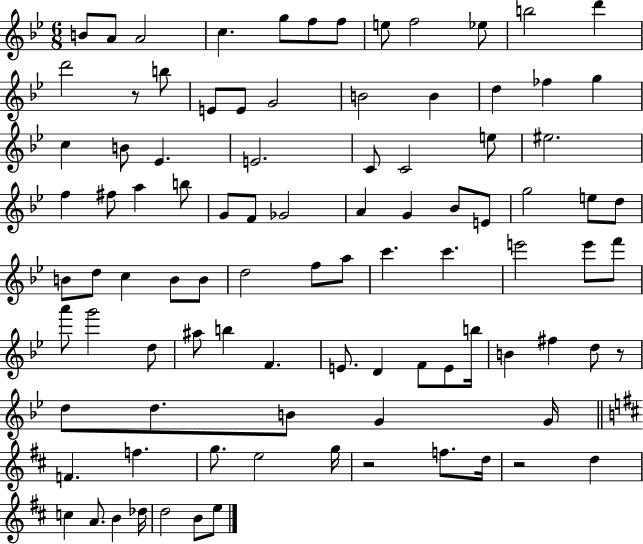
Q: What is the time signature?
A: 6/8